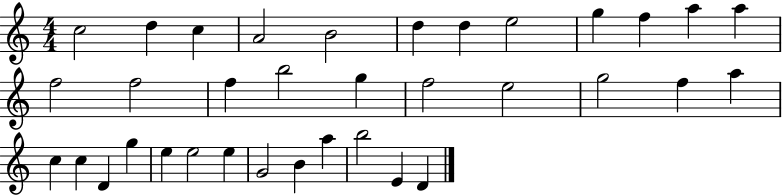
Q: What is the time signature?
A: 4/4